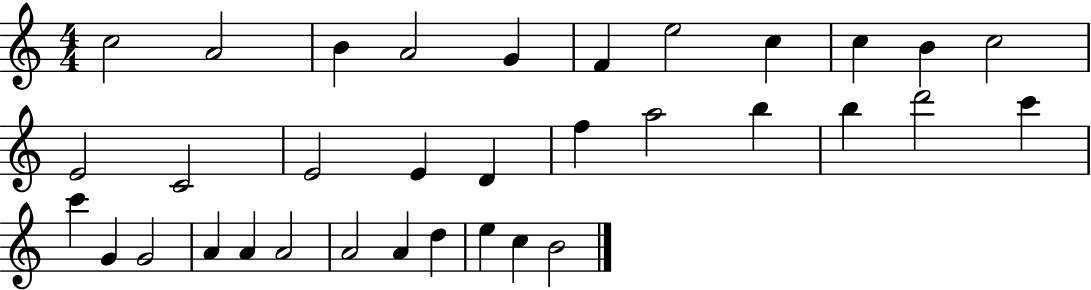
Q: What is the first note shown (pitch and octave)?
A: C5